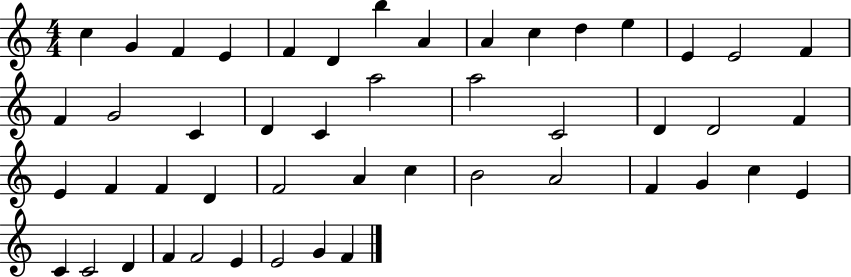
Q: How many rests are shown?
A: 0